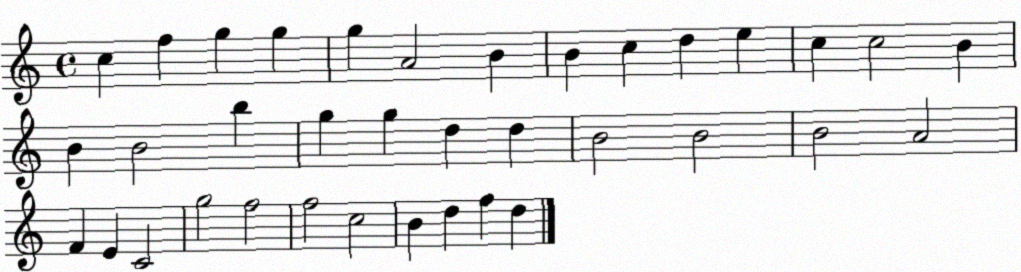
X:1
T:
M:C
L:1/8
K:C
c2 f2 g2 g2 | g2 A4 B2 | B2 c2 d2 e2 | c2 c4 B2 |
B2 B4 b2 | g2 g2 d2 d2 | B4 B4 | B4 A4 |
F2 E2 C4 | g4 f4 | f4 c4 | B2 d2 f2 d2 |]